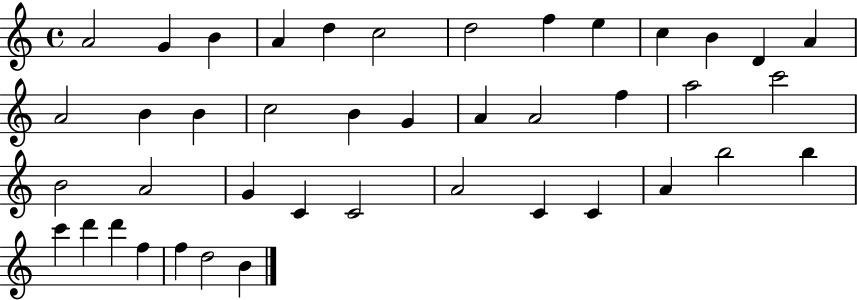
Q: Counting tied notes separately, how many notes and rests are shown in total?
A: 42